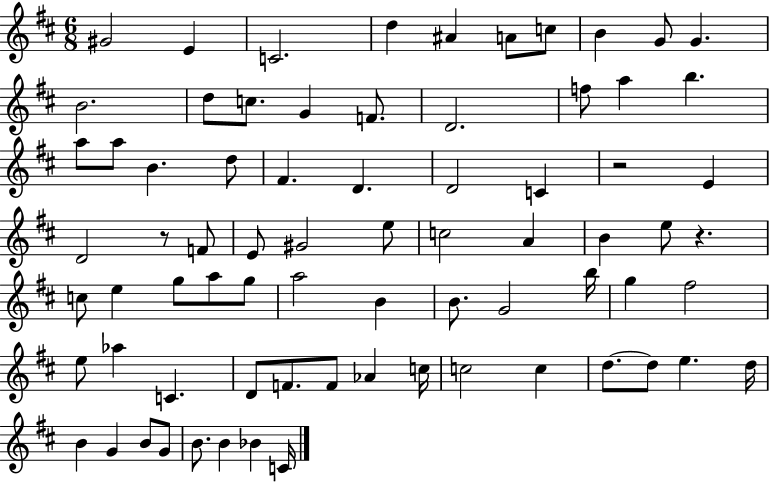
G#4/h E4/q C4/h. D5/q A#4/q A4/e C5/e B4/q G4/e G4/q. B4/h. D5/e C5/e. G4/q F4/e. D4/h. F5/e A5/q B5/q. A5/e A5/e B4/q. D5/e F#4/q. D4/q. D4/h C4/q R/h E4/q D4/h R/e F4/e E4/e G#4/h E5/e C5/h A4/q B4/q E5/e R/q. C5/e E5/q G5/e A5/e G5/e A5/h B4/q B4/e. G4/h B5/s G5/q F#5/h E5/e Ab5/q C4/q. D4/e F4/e. F4/e Ab4/q C5/s C5/h C5/q D5/e. D5/e E5/q. D5/s B4/q G4/q B4/e G4/e B4/e. B4/q Bb4/q C4/s